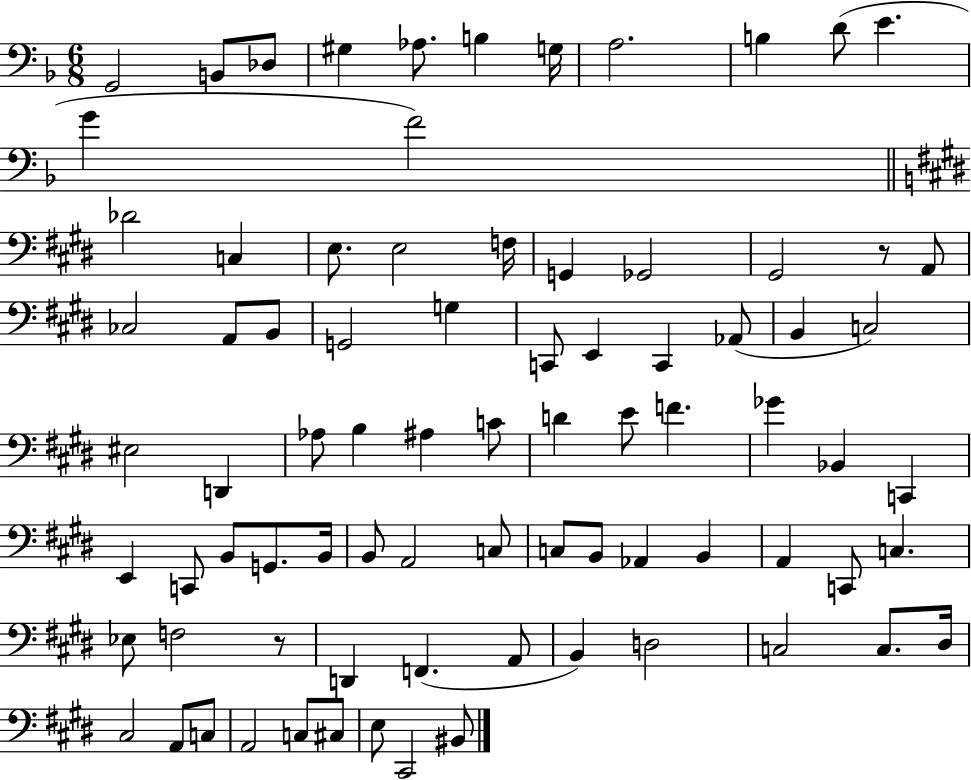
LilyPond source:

{
  \clef bass
  \numericTimeSignature
  \time 6/8
  \key f \major
  g,2 b,8 des8 | gis4 aes8. b4 g16 | a2. | b4 d'8( e'4. | \break g'4 f'2) | \bar "||" \break \key e \major des'2 c4 | e8. e2 f16 | g,4 ges,2 | gis,2 r8 a,8 | \break ces2 a,8 b,8 | g,2 g4 | c,8 e,4 c,4 aes,8( | b,4 c2) | \break eis2 d,4 | aes8 b4 ais4 c'8 | d'4 e'8 f'4. | ges'4 bes,4 c,4 | \break e,4 c,8 b,8 g,8. b,16 | b,8 a,2 c8 | c8 b,8 aes,4 b,4 | a,4 c,8 c4. | \break ees8 f2 r8 | d,4 f,4.( a,8 | b,4) d2 | c2 c8. dis16 | \break cis2 a,8 c8 | a,2 c8 cis8 | e8 cis,2 bis,8 | \bar "|."
}